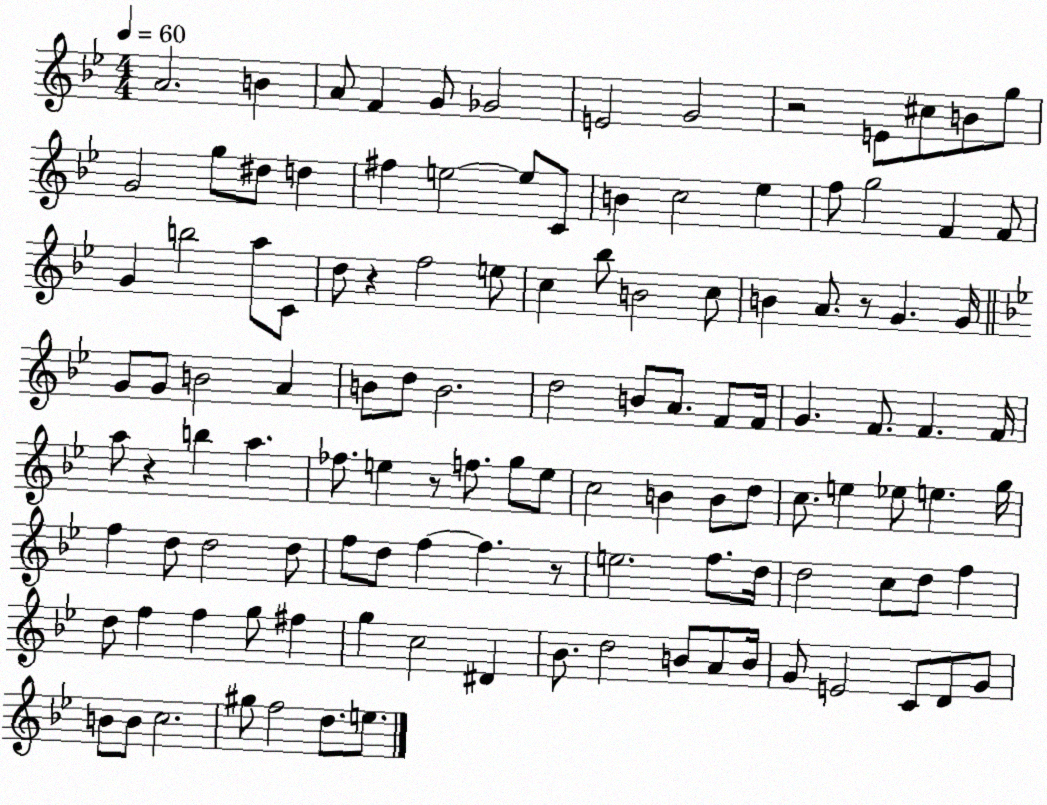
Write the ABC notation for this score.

X:1
T:
M:4/4
L:1/8
Q:1/4=60
K:Bb
A6 =B2 | A F2 G _G4 | =E4 G4 | z4 =E ^c =B g |
G4 g ^d =d2 | ^f2 =e4- =e C | =B2 c4 e2 | f g4 F2 F |
G2 =b4 a C | d z2 f4 =e | c2 b =B4 c | =B2 A3/2 z G3 G/2 ||
K:Bb
G G =B4 A2 | =B d =B6 | d4 =B A3/2 F F/2 | G3 F3/2 F3 F/2 |
a z2 =b2 a3 | _f3/2 =e2 z =f3/2 g =e | c4 =B2 =B d | c3/2 =e2 _e =e3 g/2 |
f2 d d4 d | f d f2- f3 z | =e6 f3/2 d/2 | d4 c d f2 |
d f2 f2 g ^f2 | g2 c4 ^D2 | B3/2 d4 =B A =B/2 | G =E4 C D G |
=B =B c6 | ^g f4 d3/2 =e3/2 |]